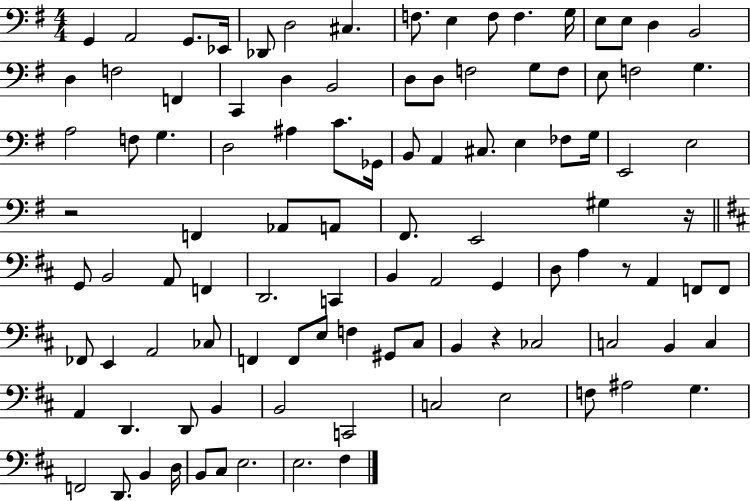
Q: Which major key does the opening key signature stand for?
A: G major